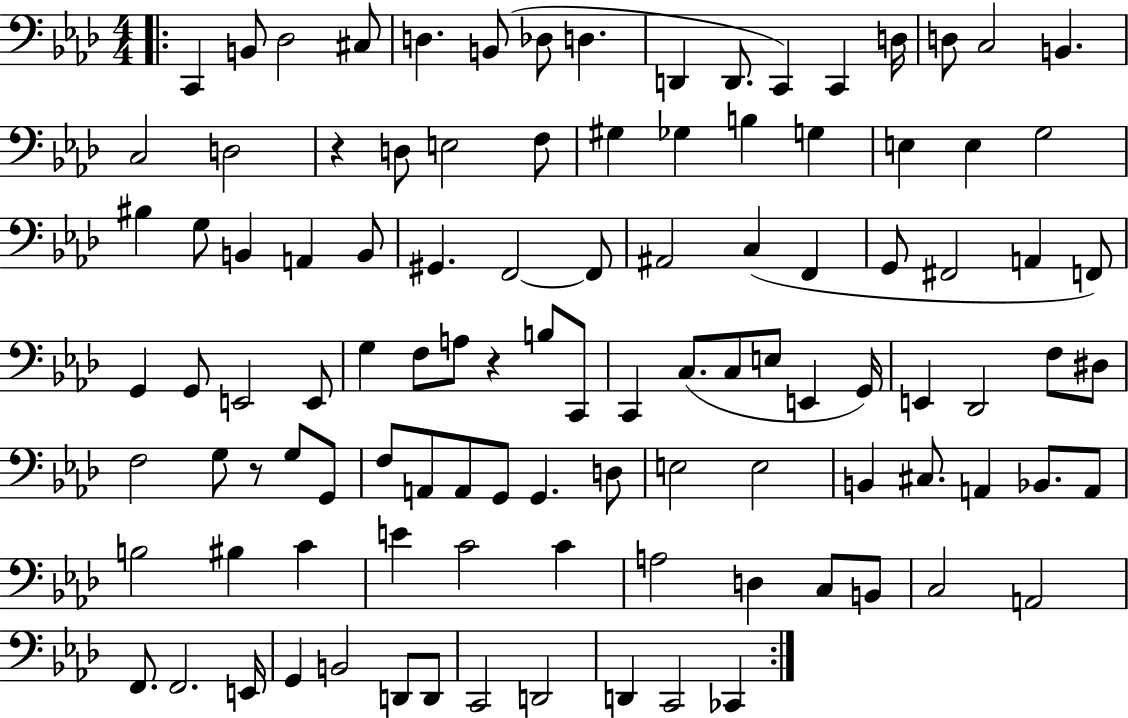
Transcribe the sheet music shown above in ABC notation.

X:1
T:
M:4/4
L:1/8
K:Ab clef=bass
|: C,,2 =B,, D,4 ^C, | =D,3 (=B,, _D, =D,3 | =D,,2 =D,,3/2 C,,2) C,,2 =D,/2 | =D, C,4 =B,,3 |
C,4 =D,4 | z2 =D, =E,4 F, | ^G,2 _G,2 =B,2 =G,2 | =E,2 =E,2 G,4 |
^B,2 G, =B,,2 =A,,2 =B,, | ^G,,3 F,,4- F,, | ^A,,4 (C,2 F,,2 | G,, ^F,,4 =A,,2 =F,,) |
G,,2 G,, =E,,4 =E,, | G,2 F, =A, z2 =B, C,, | C,,2 (C,3/2 C, =E, =E,,2 G,,/2) | =E,,2 D,,4 F, ^D, |
F,4 G, z G, G,, | F, =A,, =A,, G,, G,,3 =D, | =E,4 =E,4 | =B,,2 ^C,3/2 =A,,2 _B,,3/2 =A,, |
=B,4 ^B,2 C2 | =E2 C4 C2 | =A,4 =D,2 C, =B,, | C,4 =A,,4 |
F,,3/2 F,,6 =E,,/2 | G,,2 =B,,4 =D,, =D,, | C,,4 =D,,4 | =D,,2 C,,4 _C,,2 :|